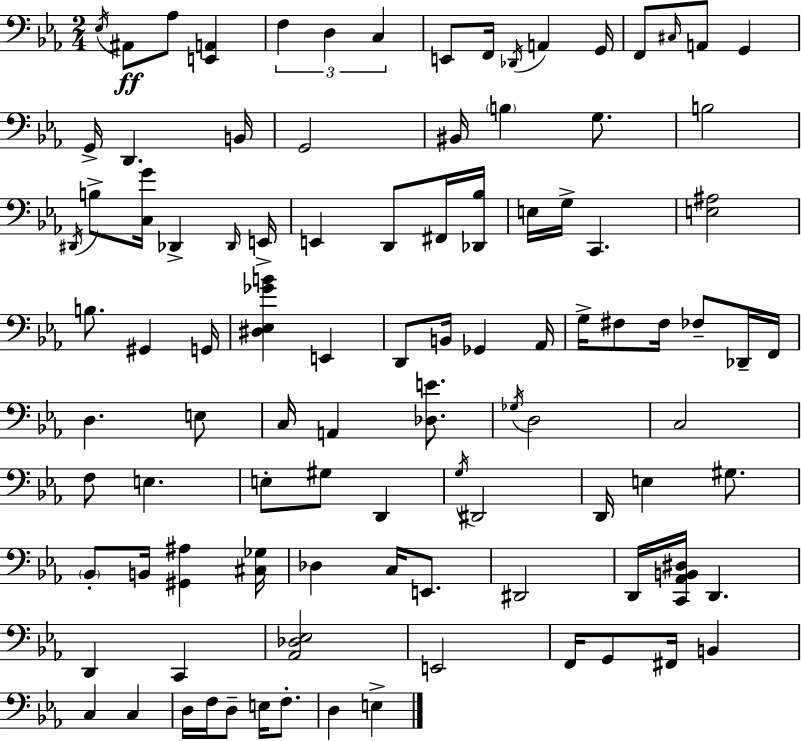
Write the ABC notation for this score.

X:1
T:
M:2/4
L:1/8
K:Cm clef=bass
{/E,/2} !ff!^A,, _A, [=E,,=A,,]2 | (3F,2 D,2 C,2 | =E,, F,,/2 {/_D,,/2} =A,,2 G,,/2 | F,, {^C,/2} =A,, G,,2 |
!accent!G,,/2 D,,3 =B,,/2 | G,,4 | ^B,,/2 =B,2 G,3/2 | =B,4 |
{/^D,,/2} !accent!=B, [C,G]/2 !accent!_D,,2 {_D,,/2} !accent!=E,,/2 | =E,,2 D,, ^F,,/2 [_D,,B,]/2 | =E,/2 !accent!G,/2 C,,3 | [=E,^A,]4 |
=B,3/2 ^G,,2 =G,,/2 | [^D,E,_G=B]2 =E,,2 | D,, =B,,/2 _G,,2 A,,/2 | !accent!G,/2 ^F, ^F,/2 !tenuto!_F, !tenuto!_D,,/2 =F,,/2 |
D,3 =E, | C,/2 =A,,2 [_D,=E]3/2 | {/_G,/2} D,4 | C,4 |
F, =E,3 | .=E, ^G, D,,2 | {/G,/2} ^D,,4 | D,,/2 =E,2 ^G,3/2 |
.B,, =B,,/2 [^G,,^A,]2 [^C,_G,]/2 | _D,2 C,/2 =E,,3/2 | ^D,,4 | D,,/2 [C,,A,,=B,,^D,]/2 =D,,3 |
D,,2 C,,2 | [A,,_D,E,]4 | =E,,4 | F,,/2 G,, ^F,,/2 =B,,2 |
C,2 C,2 | D,/2 F,/2 !tenuto!D, =E,/2 .F,3/2 | D,2 !accent!=E,2 |]